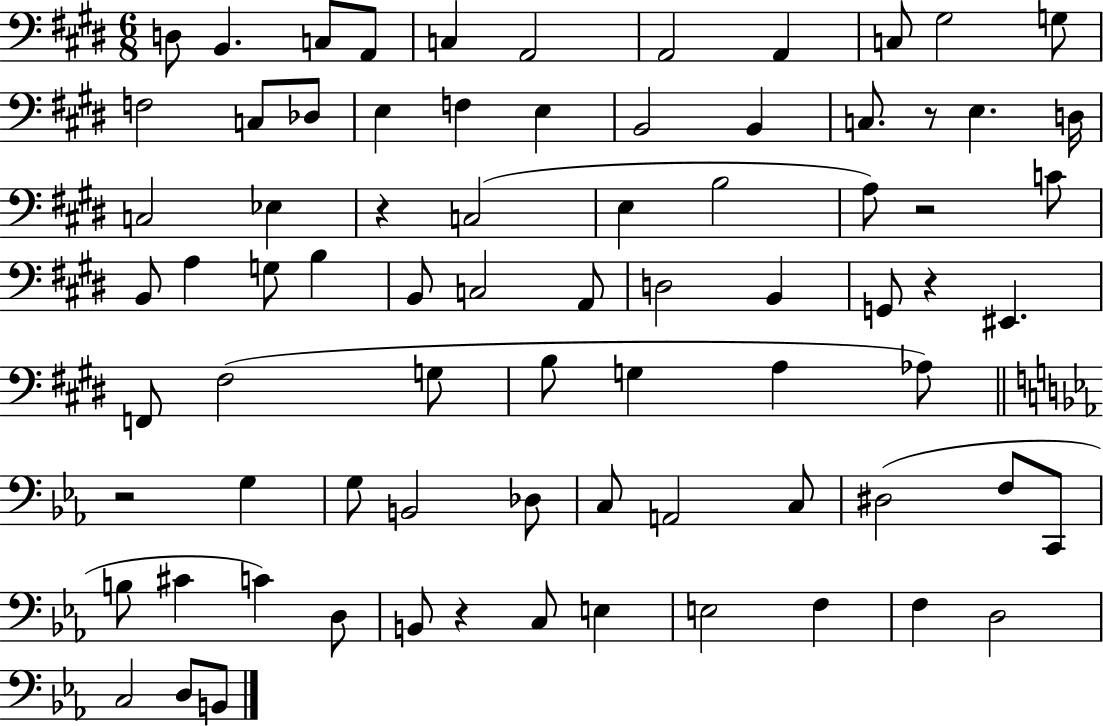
X:1
T:
M:6/8
L:1/8
K:E clef=bass
=D, B,,3 =C, A,, | =C,2 A,,4 | A,,4 A,,2 | =C, G,4 =G, |
=F,4 =C, _D, | E,2 =F,2 E,2 | B,,4 B,,2 | =C,3/2 z E,3 =D,/2 |
=C,4 _E,2 | z2 (=C,4 | E,2 B,4 | A,) z4 =C |
B,, A,2 =G, B,2 | B,, =C,4 A,, | =D,4 B,,2 | =G,, z2 ^E,,3 |
=F,, (^F,4 =G, | B, =G,2 A,2 _A,) ||
K:Eb clef=bass
z4 G,2 | G, =B,,4 _D, | C, =A,,4 C, | (^D,4 F, C,, |
=B, ^C2 =C2) D, | =B,, z2 C, =E,2 | =E,4 F,2 | F,2 D,4 |
C,4 D, =B,, |]